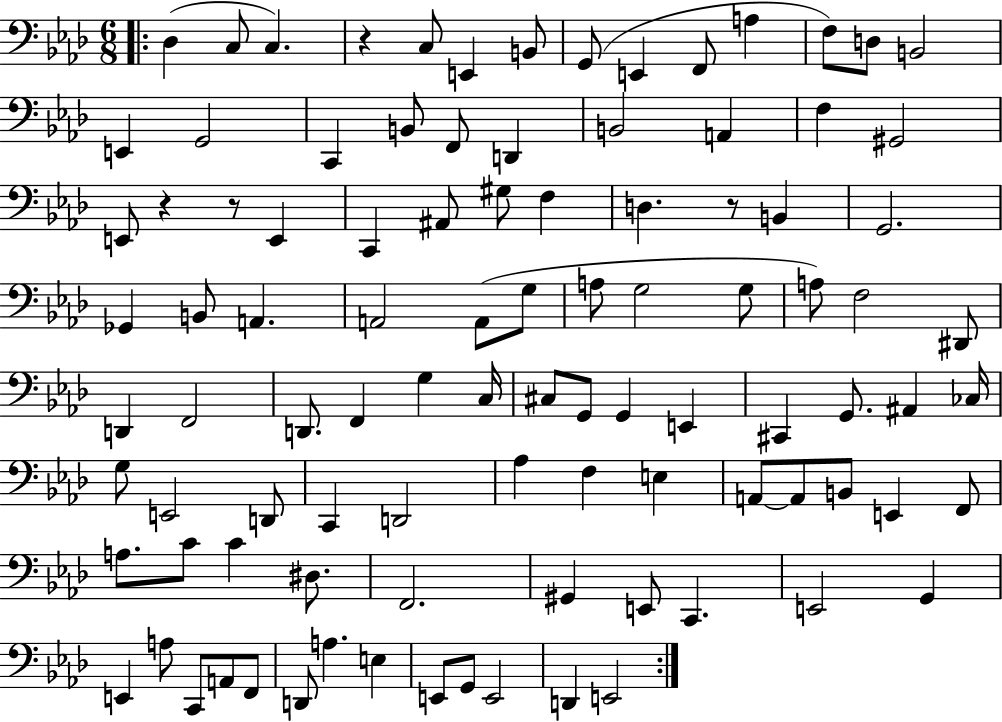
X:1
T:
M:6/8
L:1/8
K:Ab clef=bass
|: (D,2 C, C,3) | z2 C, =E,,2 =B,, | (G,, =E,,2 F,, =A,2 | F,) =D, =B,,4 |
=E,,2 G,,4 | C,,2 =B,, F,, =D,,2 | =B,,4 =A,,2 | F,2 ^G,,4 |
=E,, z2 z =E,,2 | C,,2 ^A,, ^G, F,2 | =D,3 z =B,,2 | G,,6 |
_G,,2 =B,, =A,,3 | =A,,4 (=A,, G, | =A, G,4 G, | =A,) F,4 ^D,, |
=D,,2 F,,4 | =D,,3/2 F,,2 G,2 C,/2 | ^C, G,, G,,2 =E,,2 | ^C,,2 G,,3/2 ^A,,2 _C,/2 |
G, =E,,4 =D,, | C,,2 =D,,4 | A,2 F,2 =E,2 | =A,,- =A,, =B,, =E,,2 F,, |
=A,3/2 C C2 ^D,3/2 | F,,6 | ^G,,2 =E,, C,,3 | =E,,4 G,,2 |
=E,,2 =A, C,, =A,, F,, | =D,, =A,3 =E,2 | =E,, G,, =E,,4 | =D,,2 =E,,4 :|